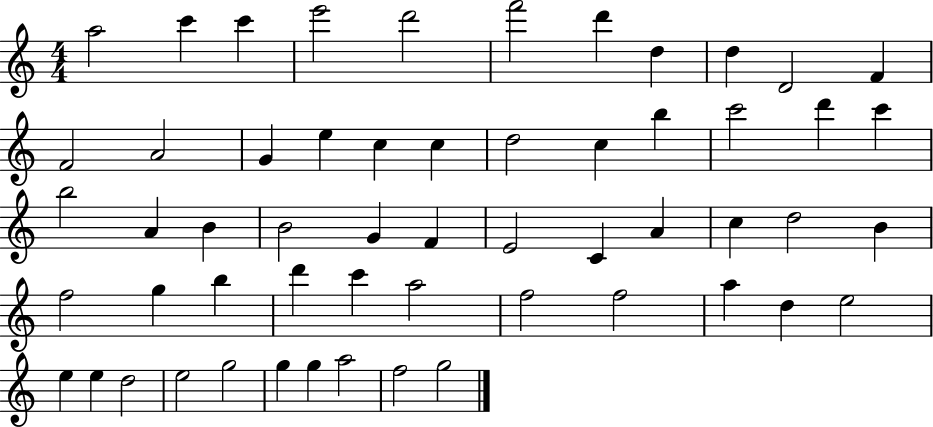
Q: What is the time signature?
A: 4/4